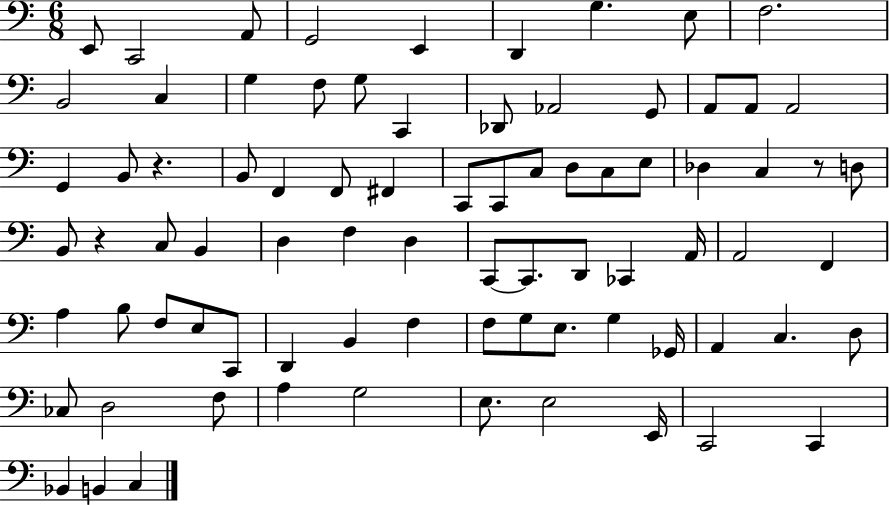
X:1
T:
M:6/8
L:1/8
K:C clef=bass
E,, C,,4 A,, | G,,4 E,,2 | D,,2 G,3 E, | F,6 |
B,,4 C,2 | G,2 F, G, C,,2 | _D,, _A,,4 G,, | A,, A,, A,,4 |
G,,2 B,, z3 | B,, F,,2 F,, ^F,,2 | C,, C,, C, D, C, E, | _D,2 C,2 z =D, |
B,, z2 C, B,,2 | D,2 F,2 D,2 | C,,- C,,3/2 D,, _C,,2 A,,/2 | A,,4 F,,2 |
A,2 B, F, E, C,, | D,,2 B,,2 F,2 | F, G, E,3/2 G,2 _G,,/2 | A,,2 C,3 D, |
_C, D,4 F, | A,2 G,4 | E,3/2 E,4 E,,/2 | C,,4 C,,2 |
_B,,2 =B,,2 C,2 |]